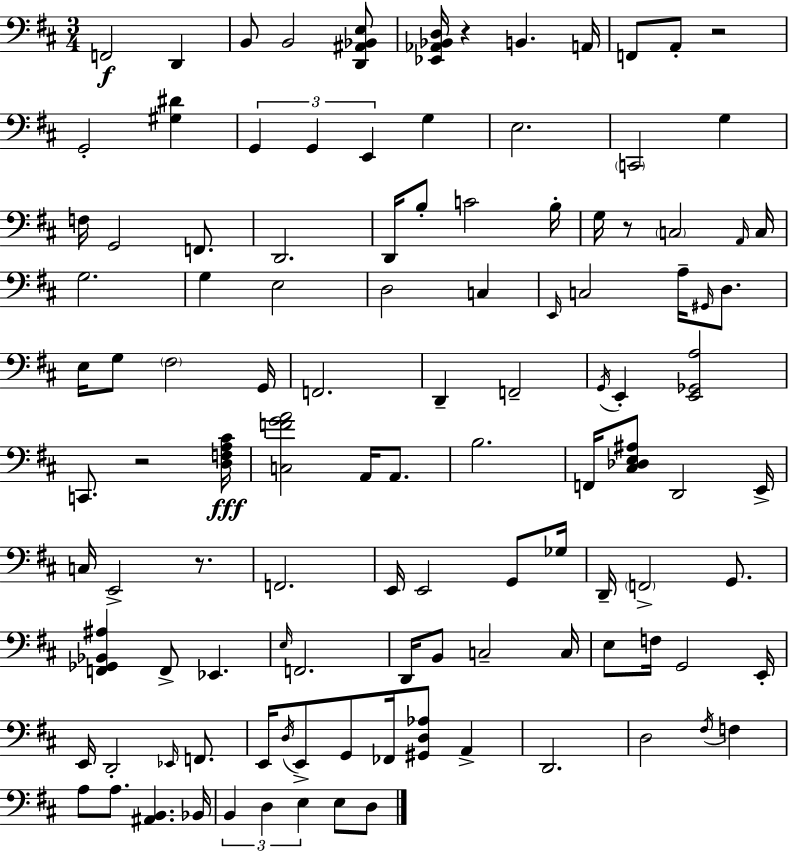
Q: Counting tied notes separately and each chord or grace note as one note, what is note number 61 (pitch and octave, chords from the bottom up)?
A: E2